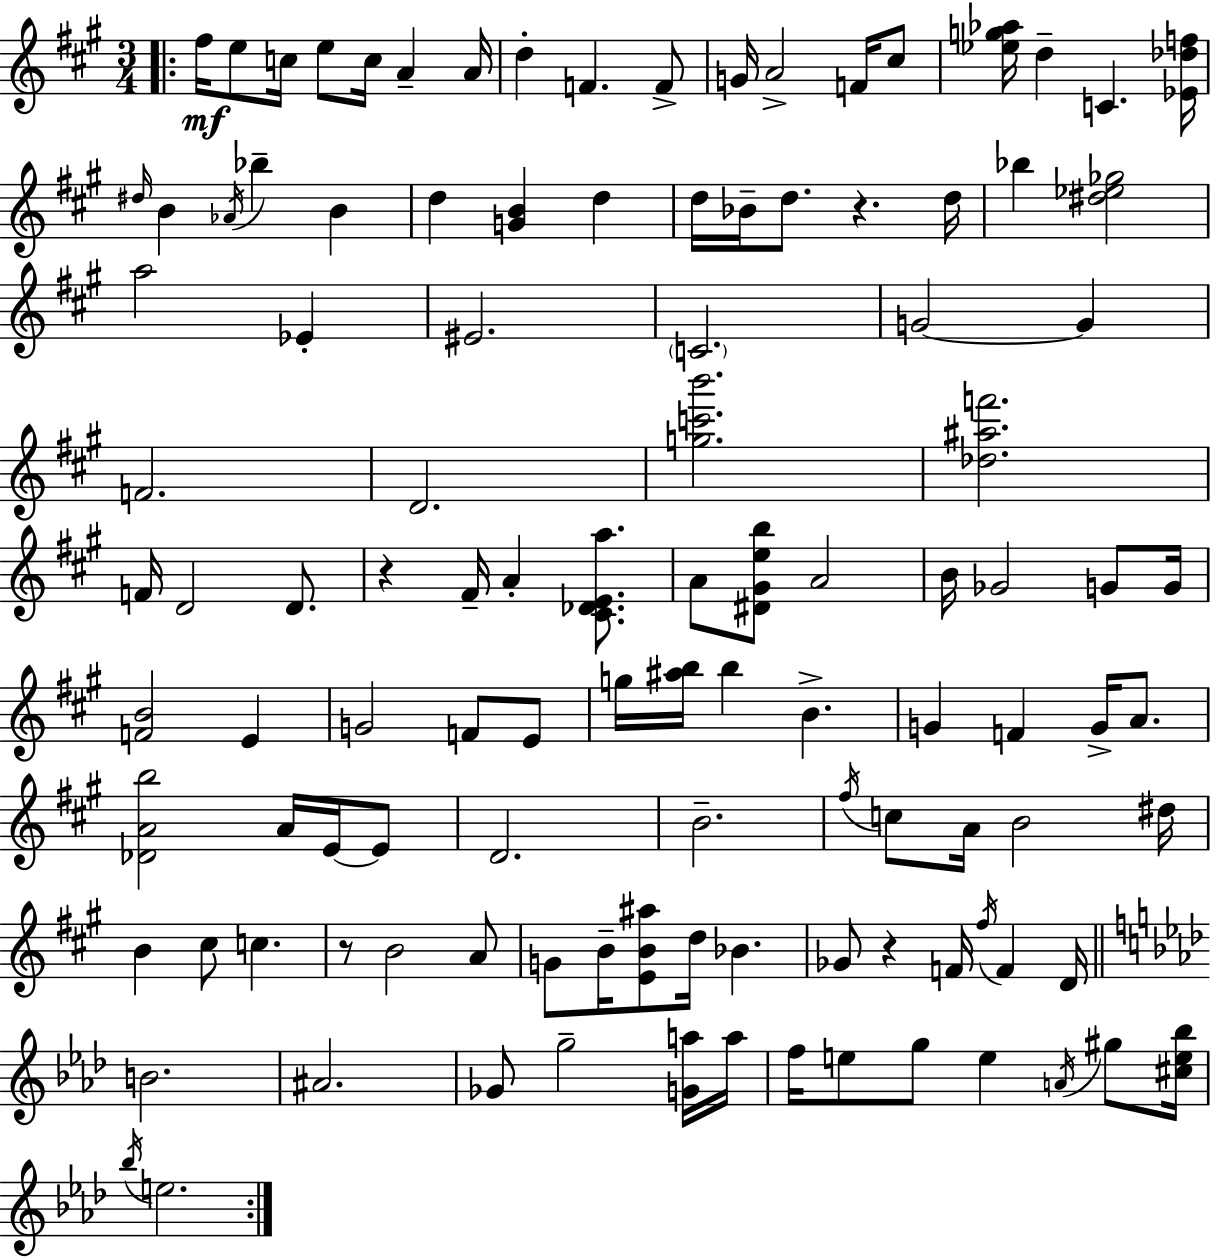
X:1
T:
M:3/4
L:1/8
K:A
|: !mf!f/2 e =c/2 e =c/2 !tenuto!A2 A/2 | .d2 =F3 !accent!=F | =G/2 !accent!A4 =F/2 c | [_e=g_a]/2 !tenuto!d2 =C3 [_E_d=f]/2 |
{^d/2} B2 {/_A/2} !tenuto!_b2 =B2 | d2 [=GB]2 d2 | d/2 !tenuto!_B/2 d3/2 z3 d/2 | _b2 [^d_e_g]4 |
a4 ._E2 | ^E6 | =C6 | =G4- =G2 |
=F6 | D6 | [=g=c'b']6 | [_d^a=f']6 |
=F/2 D4 D3/2 | z2 !tenuto!F/2 .A2 [C_DEa]3/2 | A [^DGeb] A4 | B/2 _G4 =G =G/2 |
[=FB]4 E2 | =G4 =F E | =g/2 [^ab]/2 b2 !accent!B3 | =G2 =F2 !accent!=G/2 A3/2 |
[_DAb]4 A/2 E/2- E | D6 | !tenuto!B6 | {/f/2} =c A/2 B4 ^d/2 |
B2 c =c3 | z B4 A | =G !tenuto!B/2 [EB^a] d/2 _B3 | _G z2 =F/2 {/^f/2} =F2 D/2 ||
K:Ab
=B6 | ^A6 | _G !tenuto!=g4 [=G=a]/2 =a/2 | f/2 =e g =e2 {/=A/2} ^g [^c=eb]/2 |
{/b/2} =e6 :|